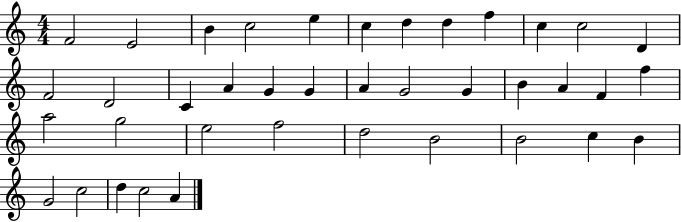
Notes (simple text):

F4/h E4/h B4/q C5/h E5/q C5/q D5/q D5/q F5/q C5/q C5/h D4/q F4/h D4/h C4/q A4/q G4/q G4/q A4/q G4/h G4/q B4/q A4/q F4/q F5/q A5/h G5/h E5/h F5/h D5/h B4/h B4/h C5/q B4/q G4/h C5/h D5/q C5/h A4/q